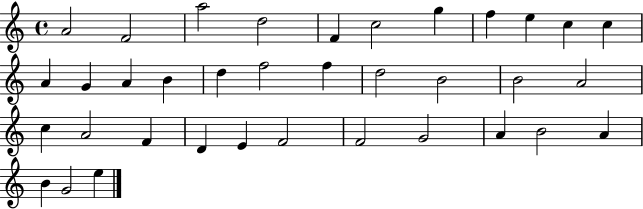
{
  \clef treble
  \time 4/4
  \defaultTimeSignature
  \key c \major
  a'2 f'2 | a''2 d''2 | f'4 c''2 g''4 | f''4 e''4 c''4 c''4 | \break a'4 g'4 a'4 b'4 | d''4 f''2 f''4 | d''2 b'2 | b'2 a'2 | \break c''4 a'2 f'4 | d'4 e'4 f'2 | f'2 g'2 | a'4 b'2 a'4 | \break b'4 g'2 e''4 | \bar "|."
}